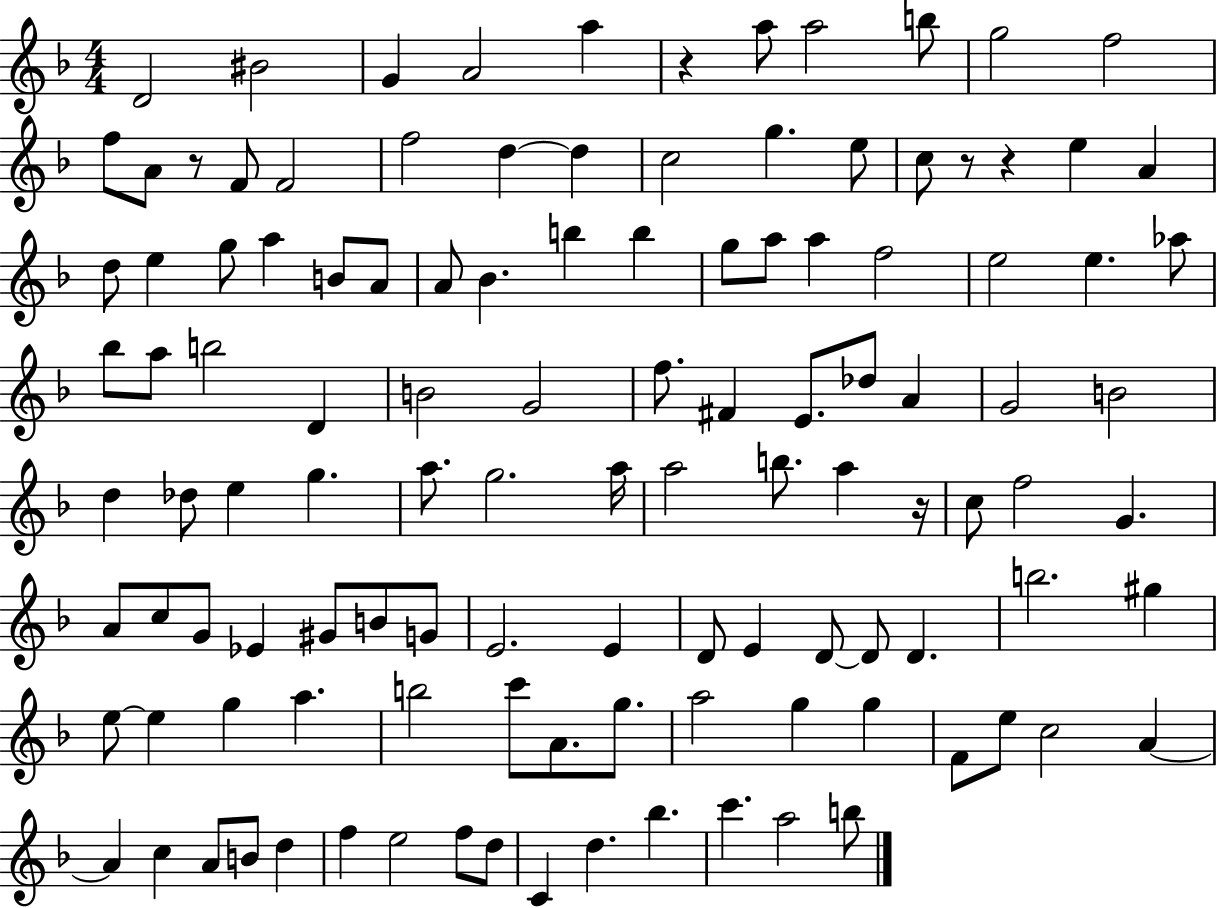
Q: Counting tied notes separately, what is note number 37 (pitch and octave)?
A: F5